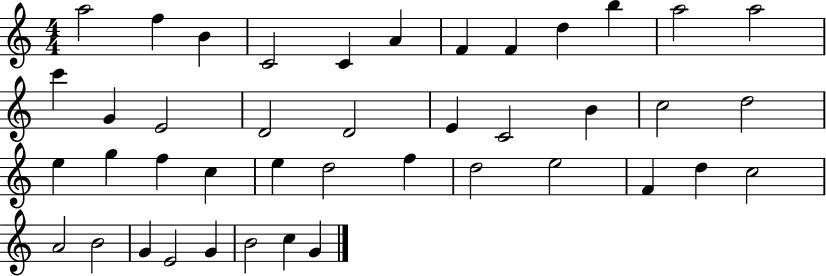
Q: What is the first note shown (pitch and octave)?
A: A5